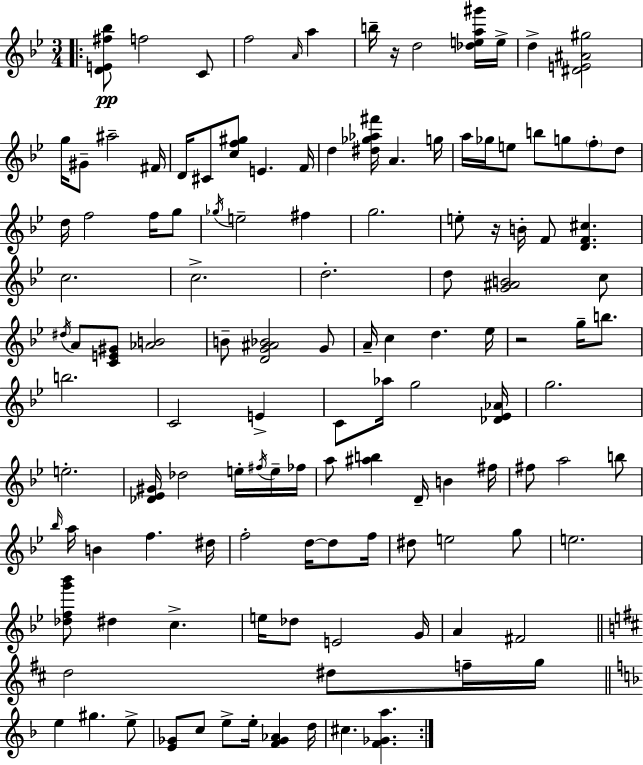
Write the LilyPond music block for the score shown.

{
  \clef treble
  \numericTimeSignature
  \time 3/4
  \key g \minor
  \repeat volta 2 { \bar ".|:" <d' e' fis'' bes''>8\pp f''2 c'8 | f''2 \grace { a'16 } a''4 | b''16-- r16 d''2 <des'' e'' a'' gis'''>16 e''16-> | d''4-> <dis' e' ais' gis''>2 | \break g''16 gis'8-- ais''2-- fis'16 | d'16 cis'8 <c'' f'' gis''>8 e'4. f'16 | d''4 <dis'' ges'' aes'' fis'''>16 a'4. g''16 | a''16 ges''16 e''8 b''8 g''8 \parenthesize f''8-. d''8 | \break d''16 f''2 f''16 g''8 | \acciaccatura { ges''16 } e''2-- fis''4 | g''2. | e''8-. r16 b'16-. f'8 <d' f' cis''>4. | \break c''2. | c''2.-> | d''2.-. | d''8 <g' ais' b'>2 c''8 | \break \acciaccatura { dis''16 } a'8 <c' e' gis'>8 <aes' b'>2 | b'8-- <d' g' ais' bes'>2 g'8 | a'16-- c''4 d''4. ees''16 | r2 g''16-- b''8. | \break b''2. | c'2 e'4-> | c'8 aes''16 g''2 <des' ees' aes'>16 | g''2. | \break e''2.-. | <des' ees' gis'>16 des''2 e''16-. \acciaccatura { fis''16 } e''16-- fes''16 | a''8 <ais'' b''>4 d'16-- b'4 fis''16 | fis''8 a''2 b''8 | \break \grace { bes''16 } a''16 b'4 f''4. dis''16 | f''2-. d''16~ d''8 f''16 | dis''8 e''2 g''8 | e''2. | \break <des'' f'' g''' bes'''>8 dis''4 c''4.-> | e''16 des''8 e'2 g'16 | a'4 fis'2 | \bar "||" \break \key b \minor d''2 dis''8 f''16-- g''16 | \bar "||" \break \key d \minor e''4 gis''4. e''8-> | <e' ges'>8 c''8 e''8-> e''16-. <f' ges' aes'>4 d''16 | cis''4. <f' ges' a''>4. | }
}